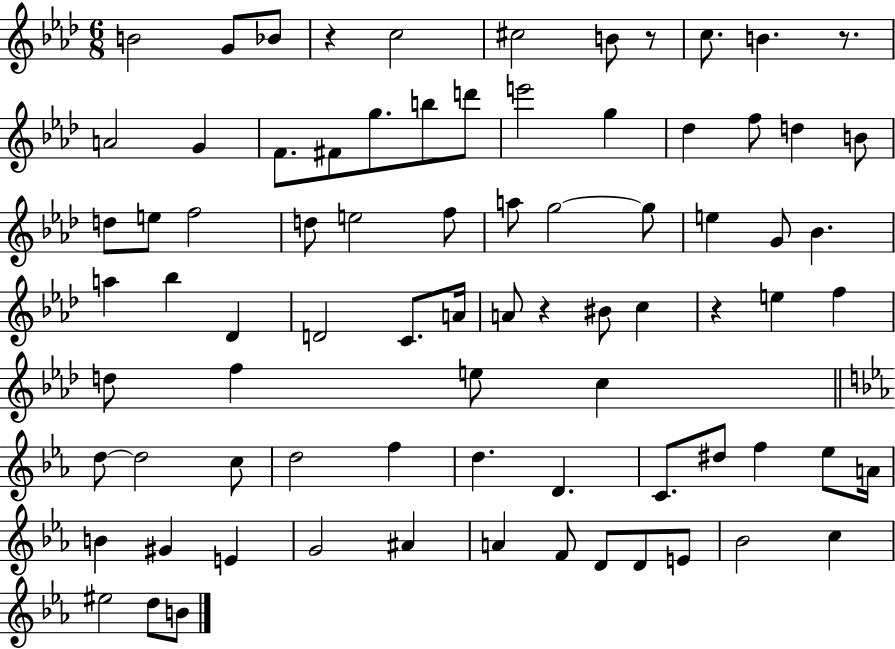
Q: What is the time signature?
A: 6/8